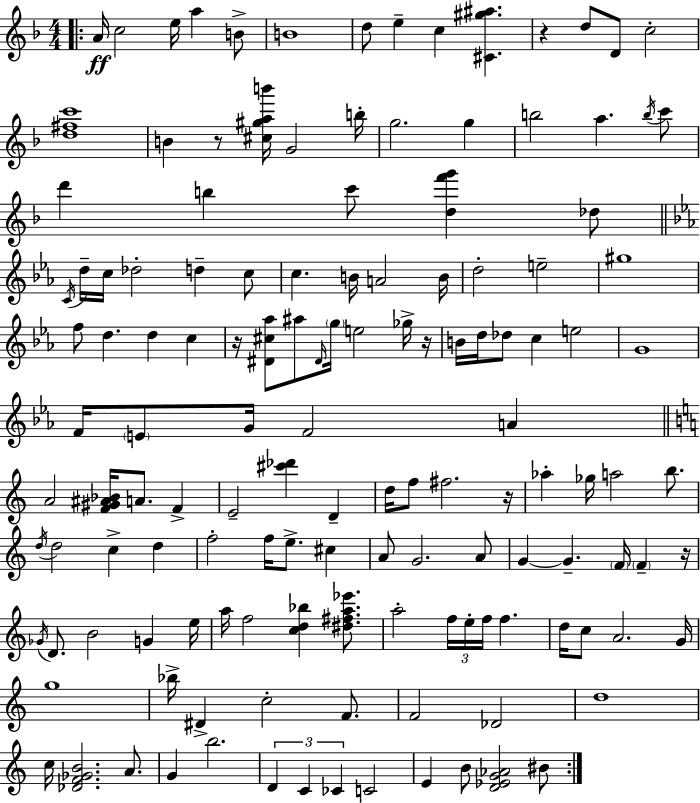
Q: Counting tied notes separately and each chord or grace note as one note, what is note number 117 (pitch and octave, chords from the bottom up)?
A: Db4